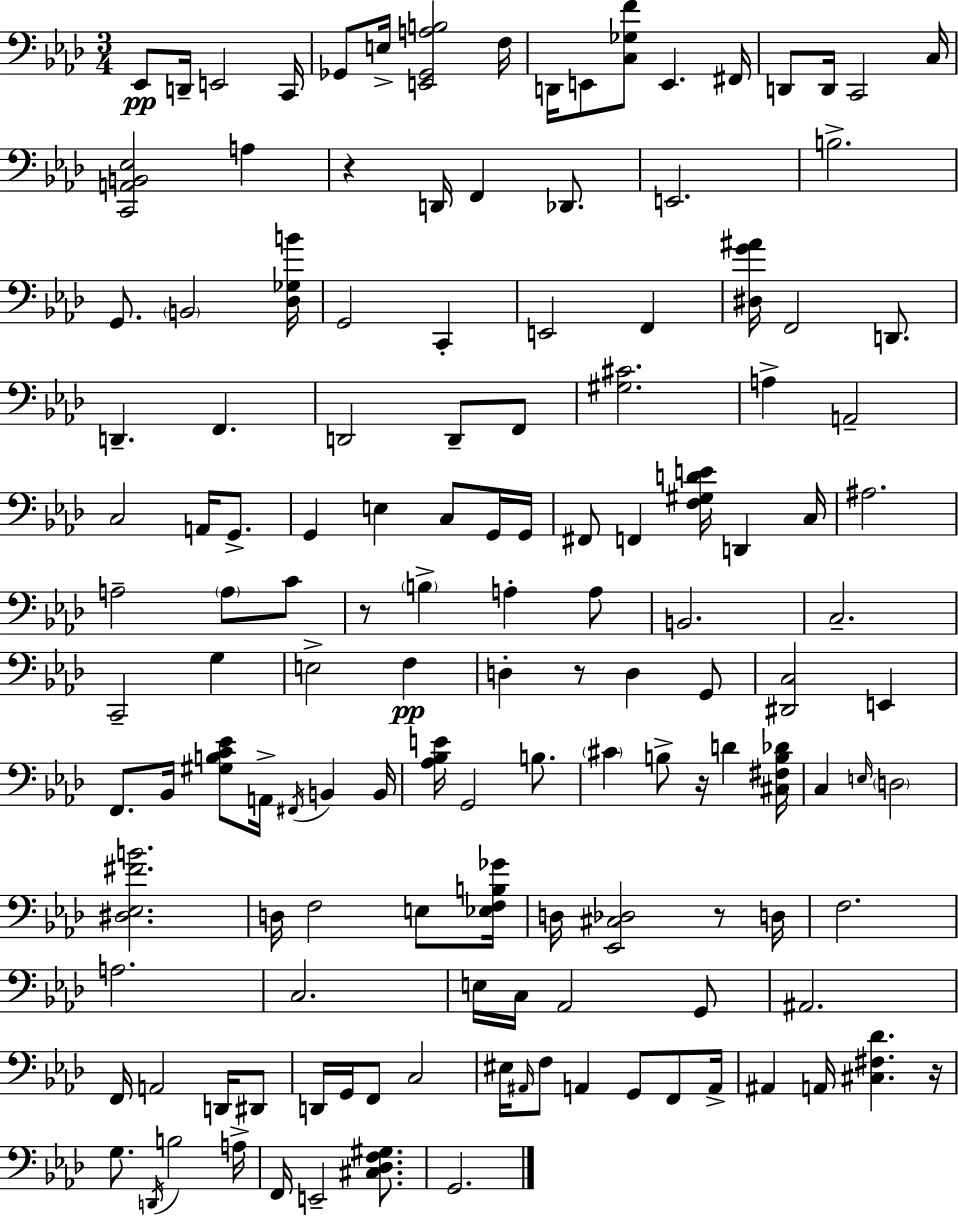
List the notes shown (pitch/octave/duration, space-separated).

Eb2/e D2/s E2/h C2/s Gb2/e E3/s [E2,Gb2,A3,B3]/h F3/s D2/s E2/e [C3,Gb3,F4]/e E2/q. F#2/s D2/e D2/s C2/h C3/s [C2,A2,B2,Eb3]/h A3/q R/q D2/s F2/q Db2/e. E2/h. B3/h. G2/e. B2/h [Db3,Gb3,B4]/s G2/h C2/q E2/h F2/q [D#3,G4,A#4]/s F2/h D2/e. D2/q. F2/q. D2/h D2/e F2/e [G#3,C#4]/h. A3/q A2/h C3/h A2/s G2/e. G2/q E3/q C3/e G2/s G2/s F#2/e F2/q [F3,G#3,D4,E4]/s D2/q C3/s A#3/h. A3/h A3/e C4/e R/e B3/q A3/q A3/e B2/h. C3/h. C2/h G3/q E3/h F3/q D3/q R/e D3/q G2/e [D#2,C3]/h E2/q F2/e. Bb2/s [G#3,B3,C4,Eb4]/e A2/s {F#2/s} B2/q B2/s [Ab3,Bb3,E4]/s G2/h B3/e. C#4/q B3/e R/s D4/q [C#3,F#3,B3,Db4]/s C3/q {E3/s} D3/h [D#3,Eb3,F#4,B4]/h. D3/s F3/h E3/e [Eb3,F3,B3,Gb4]/s D3/s [Eb2,C#3,Db3]/h R/e D3/s F3/h. A3/h. C3/h. E3/s C3/s Ab2/h G2/e A#2/h. F2/s A2/h D2/s D#2/e D2/s G2/s F2/e C3/h E#3/s {A#2/s} F3/e A2/q G2/e F2/e A2/s A#2/q A2/s [C#3,F#3,Db4]/q. R/s G3/e. {D2/s} B3/h A3/s F2/s E2/h [C#3,Db3,F3,G#3]/e. G2/h.